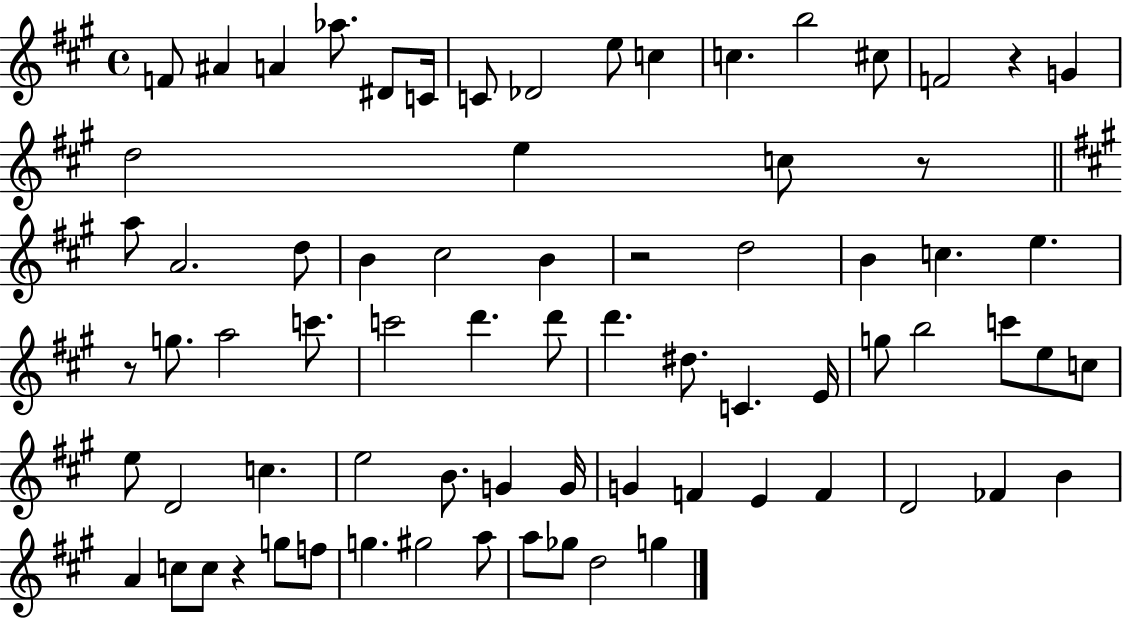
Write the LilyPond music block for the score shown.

{
  \clef treble
  \time 4/4
  \defaultTimeSignature
  \key a \major
  f'8 ais'4 a'4 aes''8. dis'8 c'16 | c'8 des'2 e''8 c''4 | c''4. b''2 cis''8 | f'2 r4 g'4 | \break d''2 e''4 c''8 r8 | \bar "||" \break \key a \major a''8 a'2. d''8 | b'4 cis''2 b'4 | r2 d''2 | b'4 c''4. e''4. | \break r8 g''8. a''2 c'''8. | c'''2 d'''4. d'''8 | d'''4. dis''8. c'4. e'16 | g''8 b''2 c'''8 e''8 c''8 | \break e''8 d'2 c''4. | e''2 b'8. g'4 g'16 | g'4 f'4 e'4 f'4 | d'2 fes'4 b'4 | \break a'4 c''8 c''8 r4 g''8 f''8 | g''4. gis''2 a''8 | a''8 ges''8 d''2 g''4 | \bar "|."
}